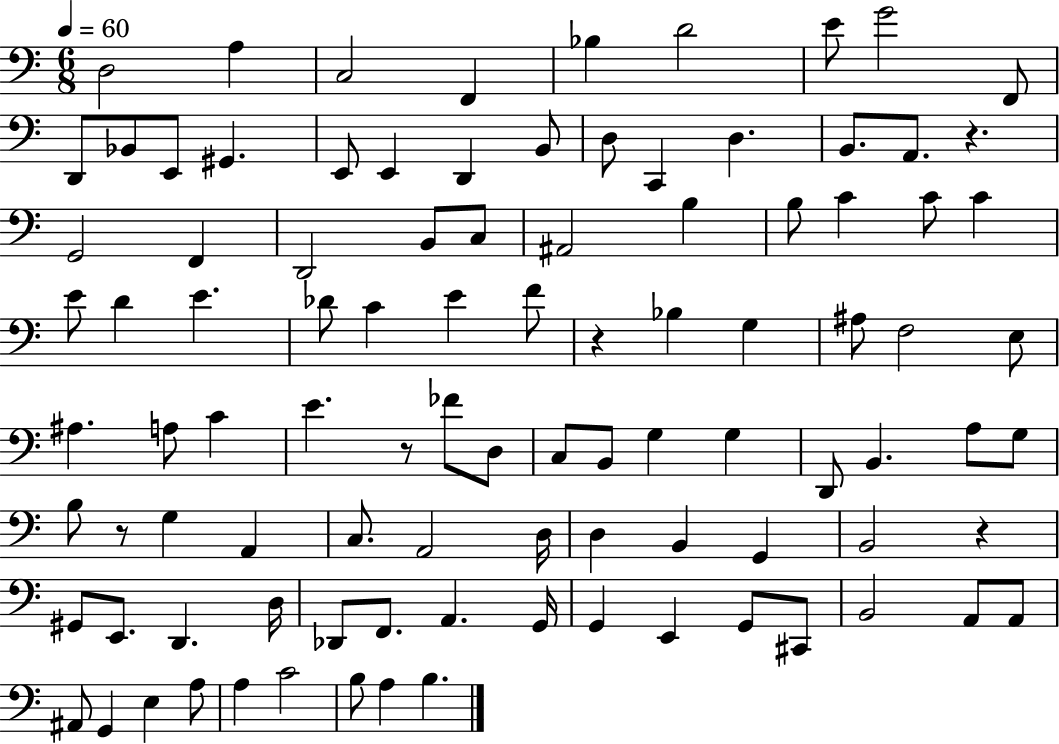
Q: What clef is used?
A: bass